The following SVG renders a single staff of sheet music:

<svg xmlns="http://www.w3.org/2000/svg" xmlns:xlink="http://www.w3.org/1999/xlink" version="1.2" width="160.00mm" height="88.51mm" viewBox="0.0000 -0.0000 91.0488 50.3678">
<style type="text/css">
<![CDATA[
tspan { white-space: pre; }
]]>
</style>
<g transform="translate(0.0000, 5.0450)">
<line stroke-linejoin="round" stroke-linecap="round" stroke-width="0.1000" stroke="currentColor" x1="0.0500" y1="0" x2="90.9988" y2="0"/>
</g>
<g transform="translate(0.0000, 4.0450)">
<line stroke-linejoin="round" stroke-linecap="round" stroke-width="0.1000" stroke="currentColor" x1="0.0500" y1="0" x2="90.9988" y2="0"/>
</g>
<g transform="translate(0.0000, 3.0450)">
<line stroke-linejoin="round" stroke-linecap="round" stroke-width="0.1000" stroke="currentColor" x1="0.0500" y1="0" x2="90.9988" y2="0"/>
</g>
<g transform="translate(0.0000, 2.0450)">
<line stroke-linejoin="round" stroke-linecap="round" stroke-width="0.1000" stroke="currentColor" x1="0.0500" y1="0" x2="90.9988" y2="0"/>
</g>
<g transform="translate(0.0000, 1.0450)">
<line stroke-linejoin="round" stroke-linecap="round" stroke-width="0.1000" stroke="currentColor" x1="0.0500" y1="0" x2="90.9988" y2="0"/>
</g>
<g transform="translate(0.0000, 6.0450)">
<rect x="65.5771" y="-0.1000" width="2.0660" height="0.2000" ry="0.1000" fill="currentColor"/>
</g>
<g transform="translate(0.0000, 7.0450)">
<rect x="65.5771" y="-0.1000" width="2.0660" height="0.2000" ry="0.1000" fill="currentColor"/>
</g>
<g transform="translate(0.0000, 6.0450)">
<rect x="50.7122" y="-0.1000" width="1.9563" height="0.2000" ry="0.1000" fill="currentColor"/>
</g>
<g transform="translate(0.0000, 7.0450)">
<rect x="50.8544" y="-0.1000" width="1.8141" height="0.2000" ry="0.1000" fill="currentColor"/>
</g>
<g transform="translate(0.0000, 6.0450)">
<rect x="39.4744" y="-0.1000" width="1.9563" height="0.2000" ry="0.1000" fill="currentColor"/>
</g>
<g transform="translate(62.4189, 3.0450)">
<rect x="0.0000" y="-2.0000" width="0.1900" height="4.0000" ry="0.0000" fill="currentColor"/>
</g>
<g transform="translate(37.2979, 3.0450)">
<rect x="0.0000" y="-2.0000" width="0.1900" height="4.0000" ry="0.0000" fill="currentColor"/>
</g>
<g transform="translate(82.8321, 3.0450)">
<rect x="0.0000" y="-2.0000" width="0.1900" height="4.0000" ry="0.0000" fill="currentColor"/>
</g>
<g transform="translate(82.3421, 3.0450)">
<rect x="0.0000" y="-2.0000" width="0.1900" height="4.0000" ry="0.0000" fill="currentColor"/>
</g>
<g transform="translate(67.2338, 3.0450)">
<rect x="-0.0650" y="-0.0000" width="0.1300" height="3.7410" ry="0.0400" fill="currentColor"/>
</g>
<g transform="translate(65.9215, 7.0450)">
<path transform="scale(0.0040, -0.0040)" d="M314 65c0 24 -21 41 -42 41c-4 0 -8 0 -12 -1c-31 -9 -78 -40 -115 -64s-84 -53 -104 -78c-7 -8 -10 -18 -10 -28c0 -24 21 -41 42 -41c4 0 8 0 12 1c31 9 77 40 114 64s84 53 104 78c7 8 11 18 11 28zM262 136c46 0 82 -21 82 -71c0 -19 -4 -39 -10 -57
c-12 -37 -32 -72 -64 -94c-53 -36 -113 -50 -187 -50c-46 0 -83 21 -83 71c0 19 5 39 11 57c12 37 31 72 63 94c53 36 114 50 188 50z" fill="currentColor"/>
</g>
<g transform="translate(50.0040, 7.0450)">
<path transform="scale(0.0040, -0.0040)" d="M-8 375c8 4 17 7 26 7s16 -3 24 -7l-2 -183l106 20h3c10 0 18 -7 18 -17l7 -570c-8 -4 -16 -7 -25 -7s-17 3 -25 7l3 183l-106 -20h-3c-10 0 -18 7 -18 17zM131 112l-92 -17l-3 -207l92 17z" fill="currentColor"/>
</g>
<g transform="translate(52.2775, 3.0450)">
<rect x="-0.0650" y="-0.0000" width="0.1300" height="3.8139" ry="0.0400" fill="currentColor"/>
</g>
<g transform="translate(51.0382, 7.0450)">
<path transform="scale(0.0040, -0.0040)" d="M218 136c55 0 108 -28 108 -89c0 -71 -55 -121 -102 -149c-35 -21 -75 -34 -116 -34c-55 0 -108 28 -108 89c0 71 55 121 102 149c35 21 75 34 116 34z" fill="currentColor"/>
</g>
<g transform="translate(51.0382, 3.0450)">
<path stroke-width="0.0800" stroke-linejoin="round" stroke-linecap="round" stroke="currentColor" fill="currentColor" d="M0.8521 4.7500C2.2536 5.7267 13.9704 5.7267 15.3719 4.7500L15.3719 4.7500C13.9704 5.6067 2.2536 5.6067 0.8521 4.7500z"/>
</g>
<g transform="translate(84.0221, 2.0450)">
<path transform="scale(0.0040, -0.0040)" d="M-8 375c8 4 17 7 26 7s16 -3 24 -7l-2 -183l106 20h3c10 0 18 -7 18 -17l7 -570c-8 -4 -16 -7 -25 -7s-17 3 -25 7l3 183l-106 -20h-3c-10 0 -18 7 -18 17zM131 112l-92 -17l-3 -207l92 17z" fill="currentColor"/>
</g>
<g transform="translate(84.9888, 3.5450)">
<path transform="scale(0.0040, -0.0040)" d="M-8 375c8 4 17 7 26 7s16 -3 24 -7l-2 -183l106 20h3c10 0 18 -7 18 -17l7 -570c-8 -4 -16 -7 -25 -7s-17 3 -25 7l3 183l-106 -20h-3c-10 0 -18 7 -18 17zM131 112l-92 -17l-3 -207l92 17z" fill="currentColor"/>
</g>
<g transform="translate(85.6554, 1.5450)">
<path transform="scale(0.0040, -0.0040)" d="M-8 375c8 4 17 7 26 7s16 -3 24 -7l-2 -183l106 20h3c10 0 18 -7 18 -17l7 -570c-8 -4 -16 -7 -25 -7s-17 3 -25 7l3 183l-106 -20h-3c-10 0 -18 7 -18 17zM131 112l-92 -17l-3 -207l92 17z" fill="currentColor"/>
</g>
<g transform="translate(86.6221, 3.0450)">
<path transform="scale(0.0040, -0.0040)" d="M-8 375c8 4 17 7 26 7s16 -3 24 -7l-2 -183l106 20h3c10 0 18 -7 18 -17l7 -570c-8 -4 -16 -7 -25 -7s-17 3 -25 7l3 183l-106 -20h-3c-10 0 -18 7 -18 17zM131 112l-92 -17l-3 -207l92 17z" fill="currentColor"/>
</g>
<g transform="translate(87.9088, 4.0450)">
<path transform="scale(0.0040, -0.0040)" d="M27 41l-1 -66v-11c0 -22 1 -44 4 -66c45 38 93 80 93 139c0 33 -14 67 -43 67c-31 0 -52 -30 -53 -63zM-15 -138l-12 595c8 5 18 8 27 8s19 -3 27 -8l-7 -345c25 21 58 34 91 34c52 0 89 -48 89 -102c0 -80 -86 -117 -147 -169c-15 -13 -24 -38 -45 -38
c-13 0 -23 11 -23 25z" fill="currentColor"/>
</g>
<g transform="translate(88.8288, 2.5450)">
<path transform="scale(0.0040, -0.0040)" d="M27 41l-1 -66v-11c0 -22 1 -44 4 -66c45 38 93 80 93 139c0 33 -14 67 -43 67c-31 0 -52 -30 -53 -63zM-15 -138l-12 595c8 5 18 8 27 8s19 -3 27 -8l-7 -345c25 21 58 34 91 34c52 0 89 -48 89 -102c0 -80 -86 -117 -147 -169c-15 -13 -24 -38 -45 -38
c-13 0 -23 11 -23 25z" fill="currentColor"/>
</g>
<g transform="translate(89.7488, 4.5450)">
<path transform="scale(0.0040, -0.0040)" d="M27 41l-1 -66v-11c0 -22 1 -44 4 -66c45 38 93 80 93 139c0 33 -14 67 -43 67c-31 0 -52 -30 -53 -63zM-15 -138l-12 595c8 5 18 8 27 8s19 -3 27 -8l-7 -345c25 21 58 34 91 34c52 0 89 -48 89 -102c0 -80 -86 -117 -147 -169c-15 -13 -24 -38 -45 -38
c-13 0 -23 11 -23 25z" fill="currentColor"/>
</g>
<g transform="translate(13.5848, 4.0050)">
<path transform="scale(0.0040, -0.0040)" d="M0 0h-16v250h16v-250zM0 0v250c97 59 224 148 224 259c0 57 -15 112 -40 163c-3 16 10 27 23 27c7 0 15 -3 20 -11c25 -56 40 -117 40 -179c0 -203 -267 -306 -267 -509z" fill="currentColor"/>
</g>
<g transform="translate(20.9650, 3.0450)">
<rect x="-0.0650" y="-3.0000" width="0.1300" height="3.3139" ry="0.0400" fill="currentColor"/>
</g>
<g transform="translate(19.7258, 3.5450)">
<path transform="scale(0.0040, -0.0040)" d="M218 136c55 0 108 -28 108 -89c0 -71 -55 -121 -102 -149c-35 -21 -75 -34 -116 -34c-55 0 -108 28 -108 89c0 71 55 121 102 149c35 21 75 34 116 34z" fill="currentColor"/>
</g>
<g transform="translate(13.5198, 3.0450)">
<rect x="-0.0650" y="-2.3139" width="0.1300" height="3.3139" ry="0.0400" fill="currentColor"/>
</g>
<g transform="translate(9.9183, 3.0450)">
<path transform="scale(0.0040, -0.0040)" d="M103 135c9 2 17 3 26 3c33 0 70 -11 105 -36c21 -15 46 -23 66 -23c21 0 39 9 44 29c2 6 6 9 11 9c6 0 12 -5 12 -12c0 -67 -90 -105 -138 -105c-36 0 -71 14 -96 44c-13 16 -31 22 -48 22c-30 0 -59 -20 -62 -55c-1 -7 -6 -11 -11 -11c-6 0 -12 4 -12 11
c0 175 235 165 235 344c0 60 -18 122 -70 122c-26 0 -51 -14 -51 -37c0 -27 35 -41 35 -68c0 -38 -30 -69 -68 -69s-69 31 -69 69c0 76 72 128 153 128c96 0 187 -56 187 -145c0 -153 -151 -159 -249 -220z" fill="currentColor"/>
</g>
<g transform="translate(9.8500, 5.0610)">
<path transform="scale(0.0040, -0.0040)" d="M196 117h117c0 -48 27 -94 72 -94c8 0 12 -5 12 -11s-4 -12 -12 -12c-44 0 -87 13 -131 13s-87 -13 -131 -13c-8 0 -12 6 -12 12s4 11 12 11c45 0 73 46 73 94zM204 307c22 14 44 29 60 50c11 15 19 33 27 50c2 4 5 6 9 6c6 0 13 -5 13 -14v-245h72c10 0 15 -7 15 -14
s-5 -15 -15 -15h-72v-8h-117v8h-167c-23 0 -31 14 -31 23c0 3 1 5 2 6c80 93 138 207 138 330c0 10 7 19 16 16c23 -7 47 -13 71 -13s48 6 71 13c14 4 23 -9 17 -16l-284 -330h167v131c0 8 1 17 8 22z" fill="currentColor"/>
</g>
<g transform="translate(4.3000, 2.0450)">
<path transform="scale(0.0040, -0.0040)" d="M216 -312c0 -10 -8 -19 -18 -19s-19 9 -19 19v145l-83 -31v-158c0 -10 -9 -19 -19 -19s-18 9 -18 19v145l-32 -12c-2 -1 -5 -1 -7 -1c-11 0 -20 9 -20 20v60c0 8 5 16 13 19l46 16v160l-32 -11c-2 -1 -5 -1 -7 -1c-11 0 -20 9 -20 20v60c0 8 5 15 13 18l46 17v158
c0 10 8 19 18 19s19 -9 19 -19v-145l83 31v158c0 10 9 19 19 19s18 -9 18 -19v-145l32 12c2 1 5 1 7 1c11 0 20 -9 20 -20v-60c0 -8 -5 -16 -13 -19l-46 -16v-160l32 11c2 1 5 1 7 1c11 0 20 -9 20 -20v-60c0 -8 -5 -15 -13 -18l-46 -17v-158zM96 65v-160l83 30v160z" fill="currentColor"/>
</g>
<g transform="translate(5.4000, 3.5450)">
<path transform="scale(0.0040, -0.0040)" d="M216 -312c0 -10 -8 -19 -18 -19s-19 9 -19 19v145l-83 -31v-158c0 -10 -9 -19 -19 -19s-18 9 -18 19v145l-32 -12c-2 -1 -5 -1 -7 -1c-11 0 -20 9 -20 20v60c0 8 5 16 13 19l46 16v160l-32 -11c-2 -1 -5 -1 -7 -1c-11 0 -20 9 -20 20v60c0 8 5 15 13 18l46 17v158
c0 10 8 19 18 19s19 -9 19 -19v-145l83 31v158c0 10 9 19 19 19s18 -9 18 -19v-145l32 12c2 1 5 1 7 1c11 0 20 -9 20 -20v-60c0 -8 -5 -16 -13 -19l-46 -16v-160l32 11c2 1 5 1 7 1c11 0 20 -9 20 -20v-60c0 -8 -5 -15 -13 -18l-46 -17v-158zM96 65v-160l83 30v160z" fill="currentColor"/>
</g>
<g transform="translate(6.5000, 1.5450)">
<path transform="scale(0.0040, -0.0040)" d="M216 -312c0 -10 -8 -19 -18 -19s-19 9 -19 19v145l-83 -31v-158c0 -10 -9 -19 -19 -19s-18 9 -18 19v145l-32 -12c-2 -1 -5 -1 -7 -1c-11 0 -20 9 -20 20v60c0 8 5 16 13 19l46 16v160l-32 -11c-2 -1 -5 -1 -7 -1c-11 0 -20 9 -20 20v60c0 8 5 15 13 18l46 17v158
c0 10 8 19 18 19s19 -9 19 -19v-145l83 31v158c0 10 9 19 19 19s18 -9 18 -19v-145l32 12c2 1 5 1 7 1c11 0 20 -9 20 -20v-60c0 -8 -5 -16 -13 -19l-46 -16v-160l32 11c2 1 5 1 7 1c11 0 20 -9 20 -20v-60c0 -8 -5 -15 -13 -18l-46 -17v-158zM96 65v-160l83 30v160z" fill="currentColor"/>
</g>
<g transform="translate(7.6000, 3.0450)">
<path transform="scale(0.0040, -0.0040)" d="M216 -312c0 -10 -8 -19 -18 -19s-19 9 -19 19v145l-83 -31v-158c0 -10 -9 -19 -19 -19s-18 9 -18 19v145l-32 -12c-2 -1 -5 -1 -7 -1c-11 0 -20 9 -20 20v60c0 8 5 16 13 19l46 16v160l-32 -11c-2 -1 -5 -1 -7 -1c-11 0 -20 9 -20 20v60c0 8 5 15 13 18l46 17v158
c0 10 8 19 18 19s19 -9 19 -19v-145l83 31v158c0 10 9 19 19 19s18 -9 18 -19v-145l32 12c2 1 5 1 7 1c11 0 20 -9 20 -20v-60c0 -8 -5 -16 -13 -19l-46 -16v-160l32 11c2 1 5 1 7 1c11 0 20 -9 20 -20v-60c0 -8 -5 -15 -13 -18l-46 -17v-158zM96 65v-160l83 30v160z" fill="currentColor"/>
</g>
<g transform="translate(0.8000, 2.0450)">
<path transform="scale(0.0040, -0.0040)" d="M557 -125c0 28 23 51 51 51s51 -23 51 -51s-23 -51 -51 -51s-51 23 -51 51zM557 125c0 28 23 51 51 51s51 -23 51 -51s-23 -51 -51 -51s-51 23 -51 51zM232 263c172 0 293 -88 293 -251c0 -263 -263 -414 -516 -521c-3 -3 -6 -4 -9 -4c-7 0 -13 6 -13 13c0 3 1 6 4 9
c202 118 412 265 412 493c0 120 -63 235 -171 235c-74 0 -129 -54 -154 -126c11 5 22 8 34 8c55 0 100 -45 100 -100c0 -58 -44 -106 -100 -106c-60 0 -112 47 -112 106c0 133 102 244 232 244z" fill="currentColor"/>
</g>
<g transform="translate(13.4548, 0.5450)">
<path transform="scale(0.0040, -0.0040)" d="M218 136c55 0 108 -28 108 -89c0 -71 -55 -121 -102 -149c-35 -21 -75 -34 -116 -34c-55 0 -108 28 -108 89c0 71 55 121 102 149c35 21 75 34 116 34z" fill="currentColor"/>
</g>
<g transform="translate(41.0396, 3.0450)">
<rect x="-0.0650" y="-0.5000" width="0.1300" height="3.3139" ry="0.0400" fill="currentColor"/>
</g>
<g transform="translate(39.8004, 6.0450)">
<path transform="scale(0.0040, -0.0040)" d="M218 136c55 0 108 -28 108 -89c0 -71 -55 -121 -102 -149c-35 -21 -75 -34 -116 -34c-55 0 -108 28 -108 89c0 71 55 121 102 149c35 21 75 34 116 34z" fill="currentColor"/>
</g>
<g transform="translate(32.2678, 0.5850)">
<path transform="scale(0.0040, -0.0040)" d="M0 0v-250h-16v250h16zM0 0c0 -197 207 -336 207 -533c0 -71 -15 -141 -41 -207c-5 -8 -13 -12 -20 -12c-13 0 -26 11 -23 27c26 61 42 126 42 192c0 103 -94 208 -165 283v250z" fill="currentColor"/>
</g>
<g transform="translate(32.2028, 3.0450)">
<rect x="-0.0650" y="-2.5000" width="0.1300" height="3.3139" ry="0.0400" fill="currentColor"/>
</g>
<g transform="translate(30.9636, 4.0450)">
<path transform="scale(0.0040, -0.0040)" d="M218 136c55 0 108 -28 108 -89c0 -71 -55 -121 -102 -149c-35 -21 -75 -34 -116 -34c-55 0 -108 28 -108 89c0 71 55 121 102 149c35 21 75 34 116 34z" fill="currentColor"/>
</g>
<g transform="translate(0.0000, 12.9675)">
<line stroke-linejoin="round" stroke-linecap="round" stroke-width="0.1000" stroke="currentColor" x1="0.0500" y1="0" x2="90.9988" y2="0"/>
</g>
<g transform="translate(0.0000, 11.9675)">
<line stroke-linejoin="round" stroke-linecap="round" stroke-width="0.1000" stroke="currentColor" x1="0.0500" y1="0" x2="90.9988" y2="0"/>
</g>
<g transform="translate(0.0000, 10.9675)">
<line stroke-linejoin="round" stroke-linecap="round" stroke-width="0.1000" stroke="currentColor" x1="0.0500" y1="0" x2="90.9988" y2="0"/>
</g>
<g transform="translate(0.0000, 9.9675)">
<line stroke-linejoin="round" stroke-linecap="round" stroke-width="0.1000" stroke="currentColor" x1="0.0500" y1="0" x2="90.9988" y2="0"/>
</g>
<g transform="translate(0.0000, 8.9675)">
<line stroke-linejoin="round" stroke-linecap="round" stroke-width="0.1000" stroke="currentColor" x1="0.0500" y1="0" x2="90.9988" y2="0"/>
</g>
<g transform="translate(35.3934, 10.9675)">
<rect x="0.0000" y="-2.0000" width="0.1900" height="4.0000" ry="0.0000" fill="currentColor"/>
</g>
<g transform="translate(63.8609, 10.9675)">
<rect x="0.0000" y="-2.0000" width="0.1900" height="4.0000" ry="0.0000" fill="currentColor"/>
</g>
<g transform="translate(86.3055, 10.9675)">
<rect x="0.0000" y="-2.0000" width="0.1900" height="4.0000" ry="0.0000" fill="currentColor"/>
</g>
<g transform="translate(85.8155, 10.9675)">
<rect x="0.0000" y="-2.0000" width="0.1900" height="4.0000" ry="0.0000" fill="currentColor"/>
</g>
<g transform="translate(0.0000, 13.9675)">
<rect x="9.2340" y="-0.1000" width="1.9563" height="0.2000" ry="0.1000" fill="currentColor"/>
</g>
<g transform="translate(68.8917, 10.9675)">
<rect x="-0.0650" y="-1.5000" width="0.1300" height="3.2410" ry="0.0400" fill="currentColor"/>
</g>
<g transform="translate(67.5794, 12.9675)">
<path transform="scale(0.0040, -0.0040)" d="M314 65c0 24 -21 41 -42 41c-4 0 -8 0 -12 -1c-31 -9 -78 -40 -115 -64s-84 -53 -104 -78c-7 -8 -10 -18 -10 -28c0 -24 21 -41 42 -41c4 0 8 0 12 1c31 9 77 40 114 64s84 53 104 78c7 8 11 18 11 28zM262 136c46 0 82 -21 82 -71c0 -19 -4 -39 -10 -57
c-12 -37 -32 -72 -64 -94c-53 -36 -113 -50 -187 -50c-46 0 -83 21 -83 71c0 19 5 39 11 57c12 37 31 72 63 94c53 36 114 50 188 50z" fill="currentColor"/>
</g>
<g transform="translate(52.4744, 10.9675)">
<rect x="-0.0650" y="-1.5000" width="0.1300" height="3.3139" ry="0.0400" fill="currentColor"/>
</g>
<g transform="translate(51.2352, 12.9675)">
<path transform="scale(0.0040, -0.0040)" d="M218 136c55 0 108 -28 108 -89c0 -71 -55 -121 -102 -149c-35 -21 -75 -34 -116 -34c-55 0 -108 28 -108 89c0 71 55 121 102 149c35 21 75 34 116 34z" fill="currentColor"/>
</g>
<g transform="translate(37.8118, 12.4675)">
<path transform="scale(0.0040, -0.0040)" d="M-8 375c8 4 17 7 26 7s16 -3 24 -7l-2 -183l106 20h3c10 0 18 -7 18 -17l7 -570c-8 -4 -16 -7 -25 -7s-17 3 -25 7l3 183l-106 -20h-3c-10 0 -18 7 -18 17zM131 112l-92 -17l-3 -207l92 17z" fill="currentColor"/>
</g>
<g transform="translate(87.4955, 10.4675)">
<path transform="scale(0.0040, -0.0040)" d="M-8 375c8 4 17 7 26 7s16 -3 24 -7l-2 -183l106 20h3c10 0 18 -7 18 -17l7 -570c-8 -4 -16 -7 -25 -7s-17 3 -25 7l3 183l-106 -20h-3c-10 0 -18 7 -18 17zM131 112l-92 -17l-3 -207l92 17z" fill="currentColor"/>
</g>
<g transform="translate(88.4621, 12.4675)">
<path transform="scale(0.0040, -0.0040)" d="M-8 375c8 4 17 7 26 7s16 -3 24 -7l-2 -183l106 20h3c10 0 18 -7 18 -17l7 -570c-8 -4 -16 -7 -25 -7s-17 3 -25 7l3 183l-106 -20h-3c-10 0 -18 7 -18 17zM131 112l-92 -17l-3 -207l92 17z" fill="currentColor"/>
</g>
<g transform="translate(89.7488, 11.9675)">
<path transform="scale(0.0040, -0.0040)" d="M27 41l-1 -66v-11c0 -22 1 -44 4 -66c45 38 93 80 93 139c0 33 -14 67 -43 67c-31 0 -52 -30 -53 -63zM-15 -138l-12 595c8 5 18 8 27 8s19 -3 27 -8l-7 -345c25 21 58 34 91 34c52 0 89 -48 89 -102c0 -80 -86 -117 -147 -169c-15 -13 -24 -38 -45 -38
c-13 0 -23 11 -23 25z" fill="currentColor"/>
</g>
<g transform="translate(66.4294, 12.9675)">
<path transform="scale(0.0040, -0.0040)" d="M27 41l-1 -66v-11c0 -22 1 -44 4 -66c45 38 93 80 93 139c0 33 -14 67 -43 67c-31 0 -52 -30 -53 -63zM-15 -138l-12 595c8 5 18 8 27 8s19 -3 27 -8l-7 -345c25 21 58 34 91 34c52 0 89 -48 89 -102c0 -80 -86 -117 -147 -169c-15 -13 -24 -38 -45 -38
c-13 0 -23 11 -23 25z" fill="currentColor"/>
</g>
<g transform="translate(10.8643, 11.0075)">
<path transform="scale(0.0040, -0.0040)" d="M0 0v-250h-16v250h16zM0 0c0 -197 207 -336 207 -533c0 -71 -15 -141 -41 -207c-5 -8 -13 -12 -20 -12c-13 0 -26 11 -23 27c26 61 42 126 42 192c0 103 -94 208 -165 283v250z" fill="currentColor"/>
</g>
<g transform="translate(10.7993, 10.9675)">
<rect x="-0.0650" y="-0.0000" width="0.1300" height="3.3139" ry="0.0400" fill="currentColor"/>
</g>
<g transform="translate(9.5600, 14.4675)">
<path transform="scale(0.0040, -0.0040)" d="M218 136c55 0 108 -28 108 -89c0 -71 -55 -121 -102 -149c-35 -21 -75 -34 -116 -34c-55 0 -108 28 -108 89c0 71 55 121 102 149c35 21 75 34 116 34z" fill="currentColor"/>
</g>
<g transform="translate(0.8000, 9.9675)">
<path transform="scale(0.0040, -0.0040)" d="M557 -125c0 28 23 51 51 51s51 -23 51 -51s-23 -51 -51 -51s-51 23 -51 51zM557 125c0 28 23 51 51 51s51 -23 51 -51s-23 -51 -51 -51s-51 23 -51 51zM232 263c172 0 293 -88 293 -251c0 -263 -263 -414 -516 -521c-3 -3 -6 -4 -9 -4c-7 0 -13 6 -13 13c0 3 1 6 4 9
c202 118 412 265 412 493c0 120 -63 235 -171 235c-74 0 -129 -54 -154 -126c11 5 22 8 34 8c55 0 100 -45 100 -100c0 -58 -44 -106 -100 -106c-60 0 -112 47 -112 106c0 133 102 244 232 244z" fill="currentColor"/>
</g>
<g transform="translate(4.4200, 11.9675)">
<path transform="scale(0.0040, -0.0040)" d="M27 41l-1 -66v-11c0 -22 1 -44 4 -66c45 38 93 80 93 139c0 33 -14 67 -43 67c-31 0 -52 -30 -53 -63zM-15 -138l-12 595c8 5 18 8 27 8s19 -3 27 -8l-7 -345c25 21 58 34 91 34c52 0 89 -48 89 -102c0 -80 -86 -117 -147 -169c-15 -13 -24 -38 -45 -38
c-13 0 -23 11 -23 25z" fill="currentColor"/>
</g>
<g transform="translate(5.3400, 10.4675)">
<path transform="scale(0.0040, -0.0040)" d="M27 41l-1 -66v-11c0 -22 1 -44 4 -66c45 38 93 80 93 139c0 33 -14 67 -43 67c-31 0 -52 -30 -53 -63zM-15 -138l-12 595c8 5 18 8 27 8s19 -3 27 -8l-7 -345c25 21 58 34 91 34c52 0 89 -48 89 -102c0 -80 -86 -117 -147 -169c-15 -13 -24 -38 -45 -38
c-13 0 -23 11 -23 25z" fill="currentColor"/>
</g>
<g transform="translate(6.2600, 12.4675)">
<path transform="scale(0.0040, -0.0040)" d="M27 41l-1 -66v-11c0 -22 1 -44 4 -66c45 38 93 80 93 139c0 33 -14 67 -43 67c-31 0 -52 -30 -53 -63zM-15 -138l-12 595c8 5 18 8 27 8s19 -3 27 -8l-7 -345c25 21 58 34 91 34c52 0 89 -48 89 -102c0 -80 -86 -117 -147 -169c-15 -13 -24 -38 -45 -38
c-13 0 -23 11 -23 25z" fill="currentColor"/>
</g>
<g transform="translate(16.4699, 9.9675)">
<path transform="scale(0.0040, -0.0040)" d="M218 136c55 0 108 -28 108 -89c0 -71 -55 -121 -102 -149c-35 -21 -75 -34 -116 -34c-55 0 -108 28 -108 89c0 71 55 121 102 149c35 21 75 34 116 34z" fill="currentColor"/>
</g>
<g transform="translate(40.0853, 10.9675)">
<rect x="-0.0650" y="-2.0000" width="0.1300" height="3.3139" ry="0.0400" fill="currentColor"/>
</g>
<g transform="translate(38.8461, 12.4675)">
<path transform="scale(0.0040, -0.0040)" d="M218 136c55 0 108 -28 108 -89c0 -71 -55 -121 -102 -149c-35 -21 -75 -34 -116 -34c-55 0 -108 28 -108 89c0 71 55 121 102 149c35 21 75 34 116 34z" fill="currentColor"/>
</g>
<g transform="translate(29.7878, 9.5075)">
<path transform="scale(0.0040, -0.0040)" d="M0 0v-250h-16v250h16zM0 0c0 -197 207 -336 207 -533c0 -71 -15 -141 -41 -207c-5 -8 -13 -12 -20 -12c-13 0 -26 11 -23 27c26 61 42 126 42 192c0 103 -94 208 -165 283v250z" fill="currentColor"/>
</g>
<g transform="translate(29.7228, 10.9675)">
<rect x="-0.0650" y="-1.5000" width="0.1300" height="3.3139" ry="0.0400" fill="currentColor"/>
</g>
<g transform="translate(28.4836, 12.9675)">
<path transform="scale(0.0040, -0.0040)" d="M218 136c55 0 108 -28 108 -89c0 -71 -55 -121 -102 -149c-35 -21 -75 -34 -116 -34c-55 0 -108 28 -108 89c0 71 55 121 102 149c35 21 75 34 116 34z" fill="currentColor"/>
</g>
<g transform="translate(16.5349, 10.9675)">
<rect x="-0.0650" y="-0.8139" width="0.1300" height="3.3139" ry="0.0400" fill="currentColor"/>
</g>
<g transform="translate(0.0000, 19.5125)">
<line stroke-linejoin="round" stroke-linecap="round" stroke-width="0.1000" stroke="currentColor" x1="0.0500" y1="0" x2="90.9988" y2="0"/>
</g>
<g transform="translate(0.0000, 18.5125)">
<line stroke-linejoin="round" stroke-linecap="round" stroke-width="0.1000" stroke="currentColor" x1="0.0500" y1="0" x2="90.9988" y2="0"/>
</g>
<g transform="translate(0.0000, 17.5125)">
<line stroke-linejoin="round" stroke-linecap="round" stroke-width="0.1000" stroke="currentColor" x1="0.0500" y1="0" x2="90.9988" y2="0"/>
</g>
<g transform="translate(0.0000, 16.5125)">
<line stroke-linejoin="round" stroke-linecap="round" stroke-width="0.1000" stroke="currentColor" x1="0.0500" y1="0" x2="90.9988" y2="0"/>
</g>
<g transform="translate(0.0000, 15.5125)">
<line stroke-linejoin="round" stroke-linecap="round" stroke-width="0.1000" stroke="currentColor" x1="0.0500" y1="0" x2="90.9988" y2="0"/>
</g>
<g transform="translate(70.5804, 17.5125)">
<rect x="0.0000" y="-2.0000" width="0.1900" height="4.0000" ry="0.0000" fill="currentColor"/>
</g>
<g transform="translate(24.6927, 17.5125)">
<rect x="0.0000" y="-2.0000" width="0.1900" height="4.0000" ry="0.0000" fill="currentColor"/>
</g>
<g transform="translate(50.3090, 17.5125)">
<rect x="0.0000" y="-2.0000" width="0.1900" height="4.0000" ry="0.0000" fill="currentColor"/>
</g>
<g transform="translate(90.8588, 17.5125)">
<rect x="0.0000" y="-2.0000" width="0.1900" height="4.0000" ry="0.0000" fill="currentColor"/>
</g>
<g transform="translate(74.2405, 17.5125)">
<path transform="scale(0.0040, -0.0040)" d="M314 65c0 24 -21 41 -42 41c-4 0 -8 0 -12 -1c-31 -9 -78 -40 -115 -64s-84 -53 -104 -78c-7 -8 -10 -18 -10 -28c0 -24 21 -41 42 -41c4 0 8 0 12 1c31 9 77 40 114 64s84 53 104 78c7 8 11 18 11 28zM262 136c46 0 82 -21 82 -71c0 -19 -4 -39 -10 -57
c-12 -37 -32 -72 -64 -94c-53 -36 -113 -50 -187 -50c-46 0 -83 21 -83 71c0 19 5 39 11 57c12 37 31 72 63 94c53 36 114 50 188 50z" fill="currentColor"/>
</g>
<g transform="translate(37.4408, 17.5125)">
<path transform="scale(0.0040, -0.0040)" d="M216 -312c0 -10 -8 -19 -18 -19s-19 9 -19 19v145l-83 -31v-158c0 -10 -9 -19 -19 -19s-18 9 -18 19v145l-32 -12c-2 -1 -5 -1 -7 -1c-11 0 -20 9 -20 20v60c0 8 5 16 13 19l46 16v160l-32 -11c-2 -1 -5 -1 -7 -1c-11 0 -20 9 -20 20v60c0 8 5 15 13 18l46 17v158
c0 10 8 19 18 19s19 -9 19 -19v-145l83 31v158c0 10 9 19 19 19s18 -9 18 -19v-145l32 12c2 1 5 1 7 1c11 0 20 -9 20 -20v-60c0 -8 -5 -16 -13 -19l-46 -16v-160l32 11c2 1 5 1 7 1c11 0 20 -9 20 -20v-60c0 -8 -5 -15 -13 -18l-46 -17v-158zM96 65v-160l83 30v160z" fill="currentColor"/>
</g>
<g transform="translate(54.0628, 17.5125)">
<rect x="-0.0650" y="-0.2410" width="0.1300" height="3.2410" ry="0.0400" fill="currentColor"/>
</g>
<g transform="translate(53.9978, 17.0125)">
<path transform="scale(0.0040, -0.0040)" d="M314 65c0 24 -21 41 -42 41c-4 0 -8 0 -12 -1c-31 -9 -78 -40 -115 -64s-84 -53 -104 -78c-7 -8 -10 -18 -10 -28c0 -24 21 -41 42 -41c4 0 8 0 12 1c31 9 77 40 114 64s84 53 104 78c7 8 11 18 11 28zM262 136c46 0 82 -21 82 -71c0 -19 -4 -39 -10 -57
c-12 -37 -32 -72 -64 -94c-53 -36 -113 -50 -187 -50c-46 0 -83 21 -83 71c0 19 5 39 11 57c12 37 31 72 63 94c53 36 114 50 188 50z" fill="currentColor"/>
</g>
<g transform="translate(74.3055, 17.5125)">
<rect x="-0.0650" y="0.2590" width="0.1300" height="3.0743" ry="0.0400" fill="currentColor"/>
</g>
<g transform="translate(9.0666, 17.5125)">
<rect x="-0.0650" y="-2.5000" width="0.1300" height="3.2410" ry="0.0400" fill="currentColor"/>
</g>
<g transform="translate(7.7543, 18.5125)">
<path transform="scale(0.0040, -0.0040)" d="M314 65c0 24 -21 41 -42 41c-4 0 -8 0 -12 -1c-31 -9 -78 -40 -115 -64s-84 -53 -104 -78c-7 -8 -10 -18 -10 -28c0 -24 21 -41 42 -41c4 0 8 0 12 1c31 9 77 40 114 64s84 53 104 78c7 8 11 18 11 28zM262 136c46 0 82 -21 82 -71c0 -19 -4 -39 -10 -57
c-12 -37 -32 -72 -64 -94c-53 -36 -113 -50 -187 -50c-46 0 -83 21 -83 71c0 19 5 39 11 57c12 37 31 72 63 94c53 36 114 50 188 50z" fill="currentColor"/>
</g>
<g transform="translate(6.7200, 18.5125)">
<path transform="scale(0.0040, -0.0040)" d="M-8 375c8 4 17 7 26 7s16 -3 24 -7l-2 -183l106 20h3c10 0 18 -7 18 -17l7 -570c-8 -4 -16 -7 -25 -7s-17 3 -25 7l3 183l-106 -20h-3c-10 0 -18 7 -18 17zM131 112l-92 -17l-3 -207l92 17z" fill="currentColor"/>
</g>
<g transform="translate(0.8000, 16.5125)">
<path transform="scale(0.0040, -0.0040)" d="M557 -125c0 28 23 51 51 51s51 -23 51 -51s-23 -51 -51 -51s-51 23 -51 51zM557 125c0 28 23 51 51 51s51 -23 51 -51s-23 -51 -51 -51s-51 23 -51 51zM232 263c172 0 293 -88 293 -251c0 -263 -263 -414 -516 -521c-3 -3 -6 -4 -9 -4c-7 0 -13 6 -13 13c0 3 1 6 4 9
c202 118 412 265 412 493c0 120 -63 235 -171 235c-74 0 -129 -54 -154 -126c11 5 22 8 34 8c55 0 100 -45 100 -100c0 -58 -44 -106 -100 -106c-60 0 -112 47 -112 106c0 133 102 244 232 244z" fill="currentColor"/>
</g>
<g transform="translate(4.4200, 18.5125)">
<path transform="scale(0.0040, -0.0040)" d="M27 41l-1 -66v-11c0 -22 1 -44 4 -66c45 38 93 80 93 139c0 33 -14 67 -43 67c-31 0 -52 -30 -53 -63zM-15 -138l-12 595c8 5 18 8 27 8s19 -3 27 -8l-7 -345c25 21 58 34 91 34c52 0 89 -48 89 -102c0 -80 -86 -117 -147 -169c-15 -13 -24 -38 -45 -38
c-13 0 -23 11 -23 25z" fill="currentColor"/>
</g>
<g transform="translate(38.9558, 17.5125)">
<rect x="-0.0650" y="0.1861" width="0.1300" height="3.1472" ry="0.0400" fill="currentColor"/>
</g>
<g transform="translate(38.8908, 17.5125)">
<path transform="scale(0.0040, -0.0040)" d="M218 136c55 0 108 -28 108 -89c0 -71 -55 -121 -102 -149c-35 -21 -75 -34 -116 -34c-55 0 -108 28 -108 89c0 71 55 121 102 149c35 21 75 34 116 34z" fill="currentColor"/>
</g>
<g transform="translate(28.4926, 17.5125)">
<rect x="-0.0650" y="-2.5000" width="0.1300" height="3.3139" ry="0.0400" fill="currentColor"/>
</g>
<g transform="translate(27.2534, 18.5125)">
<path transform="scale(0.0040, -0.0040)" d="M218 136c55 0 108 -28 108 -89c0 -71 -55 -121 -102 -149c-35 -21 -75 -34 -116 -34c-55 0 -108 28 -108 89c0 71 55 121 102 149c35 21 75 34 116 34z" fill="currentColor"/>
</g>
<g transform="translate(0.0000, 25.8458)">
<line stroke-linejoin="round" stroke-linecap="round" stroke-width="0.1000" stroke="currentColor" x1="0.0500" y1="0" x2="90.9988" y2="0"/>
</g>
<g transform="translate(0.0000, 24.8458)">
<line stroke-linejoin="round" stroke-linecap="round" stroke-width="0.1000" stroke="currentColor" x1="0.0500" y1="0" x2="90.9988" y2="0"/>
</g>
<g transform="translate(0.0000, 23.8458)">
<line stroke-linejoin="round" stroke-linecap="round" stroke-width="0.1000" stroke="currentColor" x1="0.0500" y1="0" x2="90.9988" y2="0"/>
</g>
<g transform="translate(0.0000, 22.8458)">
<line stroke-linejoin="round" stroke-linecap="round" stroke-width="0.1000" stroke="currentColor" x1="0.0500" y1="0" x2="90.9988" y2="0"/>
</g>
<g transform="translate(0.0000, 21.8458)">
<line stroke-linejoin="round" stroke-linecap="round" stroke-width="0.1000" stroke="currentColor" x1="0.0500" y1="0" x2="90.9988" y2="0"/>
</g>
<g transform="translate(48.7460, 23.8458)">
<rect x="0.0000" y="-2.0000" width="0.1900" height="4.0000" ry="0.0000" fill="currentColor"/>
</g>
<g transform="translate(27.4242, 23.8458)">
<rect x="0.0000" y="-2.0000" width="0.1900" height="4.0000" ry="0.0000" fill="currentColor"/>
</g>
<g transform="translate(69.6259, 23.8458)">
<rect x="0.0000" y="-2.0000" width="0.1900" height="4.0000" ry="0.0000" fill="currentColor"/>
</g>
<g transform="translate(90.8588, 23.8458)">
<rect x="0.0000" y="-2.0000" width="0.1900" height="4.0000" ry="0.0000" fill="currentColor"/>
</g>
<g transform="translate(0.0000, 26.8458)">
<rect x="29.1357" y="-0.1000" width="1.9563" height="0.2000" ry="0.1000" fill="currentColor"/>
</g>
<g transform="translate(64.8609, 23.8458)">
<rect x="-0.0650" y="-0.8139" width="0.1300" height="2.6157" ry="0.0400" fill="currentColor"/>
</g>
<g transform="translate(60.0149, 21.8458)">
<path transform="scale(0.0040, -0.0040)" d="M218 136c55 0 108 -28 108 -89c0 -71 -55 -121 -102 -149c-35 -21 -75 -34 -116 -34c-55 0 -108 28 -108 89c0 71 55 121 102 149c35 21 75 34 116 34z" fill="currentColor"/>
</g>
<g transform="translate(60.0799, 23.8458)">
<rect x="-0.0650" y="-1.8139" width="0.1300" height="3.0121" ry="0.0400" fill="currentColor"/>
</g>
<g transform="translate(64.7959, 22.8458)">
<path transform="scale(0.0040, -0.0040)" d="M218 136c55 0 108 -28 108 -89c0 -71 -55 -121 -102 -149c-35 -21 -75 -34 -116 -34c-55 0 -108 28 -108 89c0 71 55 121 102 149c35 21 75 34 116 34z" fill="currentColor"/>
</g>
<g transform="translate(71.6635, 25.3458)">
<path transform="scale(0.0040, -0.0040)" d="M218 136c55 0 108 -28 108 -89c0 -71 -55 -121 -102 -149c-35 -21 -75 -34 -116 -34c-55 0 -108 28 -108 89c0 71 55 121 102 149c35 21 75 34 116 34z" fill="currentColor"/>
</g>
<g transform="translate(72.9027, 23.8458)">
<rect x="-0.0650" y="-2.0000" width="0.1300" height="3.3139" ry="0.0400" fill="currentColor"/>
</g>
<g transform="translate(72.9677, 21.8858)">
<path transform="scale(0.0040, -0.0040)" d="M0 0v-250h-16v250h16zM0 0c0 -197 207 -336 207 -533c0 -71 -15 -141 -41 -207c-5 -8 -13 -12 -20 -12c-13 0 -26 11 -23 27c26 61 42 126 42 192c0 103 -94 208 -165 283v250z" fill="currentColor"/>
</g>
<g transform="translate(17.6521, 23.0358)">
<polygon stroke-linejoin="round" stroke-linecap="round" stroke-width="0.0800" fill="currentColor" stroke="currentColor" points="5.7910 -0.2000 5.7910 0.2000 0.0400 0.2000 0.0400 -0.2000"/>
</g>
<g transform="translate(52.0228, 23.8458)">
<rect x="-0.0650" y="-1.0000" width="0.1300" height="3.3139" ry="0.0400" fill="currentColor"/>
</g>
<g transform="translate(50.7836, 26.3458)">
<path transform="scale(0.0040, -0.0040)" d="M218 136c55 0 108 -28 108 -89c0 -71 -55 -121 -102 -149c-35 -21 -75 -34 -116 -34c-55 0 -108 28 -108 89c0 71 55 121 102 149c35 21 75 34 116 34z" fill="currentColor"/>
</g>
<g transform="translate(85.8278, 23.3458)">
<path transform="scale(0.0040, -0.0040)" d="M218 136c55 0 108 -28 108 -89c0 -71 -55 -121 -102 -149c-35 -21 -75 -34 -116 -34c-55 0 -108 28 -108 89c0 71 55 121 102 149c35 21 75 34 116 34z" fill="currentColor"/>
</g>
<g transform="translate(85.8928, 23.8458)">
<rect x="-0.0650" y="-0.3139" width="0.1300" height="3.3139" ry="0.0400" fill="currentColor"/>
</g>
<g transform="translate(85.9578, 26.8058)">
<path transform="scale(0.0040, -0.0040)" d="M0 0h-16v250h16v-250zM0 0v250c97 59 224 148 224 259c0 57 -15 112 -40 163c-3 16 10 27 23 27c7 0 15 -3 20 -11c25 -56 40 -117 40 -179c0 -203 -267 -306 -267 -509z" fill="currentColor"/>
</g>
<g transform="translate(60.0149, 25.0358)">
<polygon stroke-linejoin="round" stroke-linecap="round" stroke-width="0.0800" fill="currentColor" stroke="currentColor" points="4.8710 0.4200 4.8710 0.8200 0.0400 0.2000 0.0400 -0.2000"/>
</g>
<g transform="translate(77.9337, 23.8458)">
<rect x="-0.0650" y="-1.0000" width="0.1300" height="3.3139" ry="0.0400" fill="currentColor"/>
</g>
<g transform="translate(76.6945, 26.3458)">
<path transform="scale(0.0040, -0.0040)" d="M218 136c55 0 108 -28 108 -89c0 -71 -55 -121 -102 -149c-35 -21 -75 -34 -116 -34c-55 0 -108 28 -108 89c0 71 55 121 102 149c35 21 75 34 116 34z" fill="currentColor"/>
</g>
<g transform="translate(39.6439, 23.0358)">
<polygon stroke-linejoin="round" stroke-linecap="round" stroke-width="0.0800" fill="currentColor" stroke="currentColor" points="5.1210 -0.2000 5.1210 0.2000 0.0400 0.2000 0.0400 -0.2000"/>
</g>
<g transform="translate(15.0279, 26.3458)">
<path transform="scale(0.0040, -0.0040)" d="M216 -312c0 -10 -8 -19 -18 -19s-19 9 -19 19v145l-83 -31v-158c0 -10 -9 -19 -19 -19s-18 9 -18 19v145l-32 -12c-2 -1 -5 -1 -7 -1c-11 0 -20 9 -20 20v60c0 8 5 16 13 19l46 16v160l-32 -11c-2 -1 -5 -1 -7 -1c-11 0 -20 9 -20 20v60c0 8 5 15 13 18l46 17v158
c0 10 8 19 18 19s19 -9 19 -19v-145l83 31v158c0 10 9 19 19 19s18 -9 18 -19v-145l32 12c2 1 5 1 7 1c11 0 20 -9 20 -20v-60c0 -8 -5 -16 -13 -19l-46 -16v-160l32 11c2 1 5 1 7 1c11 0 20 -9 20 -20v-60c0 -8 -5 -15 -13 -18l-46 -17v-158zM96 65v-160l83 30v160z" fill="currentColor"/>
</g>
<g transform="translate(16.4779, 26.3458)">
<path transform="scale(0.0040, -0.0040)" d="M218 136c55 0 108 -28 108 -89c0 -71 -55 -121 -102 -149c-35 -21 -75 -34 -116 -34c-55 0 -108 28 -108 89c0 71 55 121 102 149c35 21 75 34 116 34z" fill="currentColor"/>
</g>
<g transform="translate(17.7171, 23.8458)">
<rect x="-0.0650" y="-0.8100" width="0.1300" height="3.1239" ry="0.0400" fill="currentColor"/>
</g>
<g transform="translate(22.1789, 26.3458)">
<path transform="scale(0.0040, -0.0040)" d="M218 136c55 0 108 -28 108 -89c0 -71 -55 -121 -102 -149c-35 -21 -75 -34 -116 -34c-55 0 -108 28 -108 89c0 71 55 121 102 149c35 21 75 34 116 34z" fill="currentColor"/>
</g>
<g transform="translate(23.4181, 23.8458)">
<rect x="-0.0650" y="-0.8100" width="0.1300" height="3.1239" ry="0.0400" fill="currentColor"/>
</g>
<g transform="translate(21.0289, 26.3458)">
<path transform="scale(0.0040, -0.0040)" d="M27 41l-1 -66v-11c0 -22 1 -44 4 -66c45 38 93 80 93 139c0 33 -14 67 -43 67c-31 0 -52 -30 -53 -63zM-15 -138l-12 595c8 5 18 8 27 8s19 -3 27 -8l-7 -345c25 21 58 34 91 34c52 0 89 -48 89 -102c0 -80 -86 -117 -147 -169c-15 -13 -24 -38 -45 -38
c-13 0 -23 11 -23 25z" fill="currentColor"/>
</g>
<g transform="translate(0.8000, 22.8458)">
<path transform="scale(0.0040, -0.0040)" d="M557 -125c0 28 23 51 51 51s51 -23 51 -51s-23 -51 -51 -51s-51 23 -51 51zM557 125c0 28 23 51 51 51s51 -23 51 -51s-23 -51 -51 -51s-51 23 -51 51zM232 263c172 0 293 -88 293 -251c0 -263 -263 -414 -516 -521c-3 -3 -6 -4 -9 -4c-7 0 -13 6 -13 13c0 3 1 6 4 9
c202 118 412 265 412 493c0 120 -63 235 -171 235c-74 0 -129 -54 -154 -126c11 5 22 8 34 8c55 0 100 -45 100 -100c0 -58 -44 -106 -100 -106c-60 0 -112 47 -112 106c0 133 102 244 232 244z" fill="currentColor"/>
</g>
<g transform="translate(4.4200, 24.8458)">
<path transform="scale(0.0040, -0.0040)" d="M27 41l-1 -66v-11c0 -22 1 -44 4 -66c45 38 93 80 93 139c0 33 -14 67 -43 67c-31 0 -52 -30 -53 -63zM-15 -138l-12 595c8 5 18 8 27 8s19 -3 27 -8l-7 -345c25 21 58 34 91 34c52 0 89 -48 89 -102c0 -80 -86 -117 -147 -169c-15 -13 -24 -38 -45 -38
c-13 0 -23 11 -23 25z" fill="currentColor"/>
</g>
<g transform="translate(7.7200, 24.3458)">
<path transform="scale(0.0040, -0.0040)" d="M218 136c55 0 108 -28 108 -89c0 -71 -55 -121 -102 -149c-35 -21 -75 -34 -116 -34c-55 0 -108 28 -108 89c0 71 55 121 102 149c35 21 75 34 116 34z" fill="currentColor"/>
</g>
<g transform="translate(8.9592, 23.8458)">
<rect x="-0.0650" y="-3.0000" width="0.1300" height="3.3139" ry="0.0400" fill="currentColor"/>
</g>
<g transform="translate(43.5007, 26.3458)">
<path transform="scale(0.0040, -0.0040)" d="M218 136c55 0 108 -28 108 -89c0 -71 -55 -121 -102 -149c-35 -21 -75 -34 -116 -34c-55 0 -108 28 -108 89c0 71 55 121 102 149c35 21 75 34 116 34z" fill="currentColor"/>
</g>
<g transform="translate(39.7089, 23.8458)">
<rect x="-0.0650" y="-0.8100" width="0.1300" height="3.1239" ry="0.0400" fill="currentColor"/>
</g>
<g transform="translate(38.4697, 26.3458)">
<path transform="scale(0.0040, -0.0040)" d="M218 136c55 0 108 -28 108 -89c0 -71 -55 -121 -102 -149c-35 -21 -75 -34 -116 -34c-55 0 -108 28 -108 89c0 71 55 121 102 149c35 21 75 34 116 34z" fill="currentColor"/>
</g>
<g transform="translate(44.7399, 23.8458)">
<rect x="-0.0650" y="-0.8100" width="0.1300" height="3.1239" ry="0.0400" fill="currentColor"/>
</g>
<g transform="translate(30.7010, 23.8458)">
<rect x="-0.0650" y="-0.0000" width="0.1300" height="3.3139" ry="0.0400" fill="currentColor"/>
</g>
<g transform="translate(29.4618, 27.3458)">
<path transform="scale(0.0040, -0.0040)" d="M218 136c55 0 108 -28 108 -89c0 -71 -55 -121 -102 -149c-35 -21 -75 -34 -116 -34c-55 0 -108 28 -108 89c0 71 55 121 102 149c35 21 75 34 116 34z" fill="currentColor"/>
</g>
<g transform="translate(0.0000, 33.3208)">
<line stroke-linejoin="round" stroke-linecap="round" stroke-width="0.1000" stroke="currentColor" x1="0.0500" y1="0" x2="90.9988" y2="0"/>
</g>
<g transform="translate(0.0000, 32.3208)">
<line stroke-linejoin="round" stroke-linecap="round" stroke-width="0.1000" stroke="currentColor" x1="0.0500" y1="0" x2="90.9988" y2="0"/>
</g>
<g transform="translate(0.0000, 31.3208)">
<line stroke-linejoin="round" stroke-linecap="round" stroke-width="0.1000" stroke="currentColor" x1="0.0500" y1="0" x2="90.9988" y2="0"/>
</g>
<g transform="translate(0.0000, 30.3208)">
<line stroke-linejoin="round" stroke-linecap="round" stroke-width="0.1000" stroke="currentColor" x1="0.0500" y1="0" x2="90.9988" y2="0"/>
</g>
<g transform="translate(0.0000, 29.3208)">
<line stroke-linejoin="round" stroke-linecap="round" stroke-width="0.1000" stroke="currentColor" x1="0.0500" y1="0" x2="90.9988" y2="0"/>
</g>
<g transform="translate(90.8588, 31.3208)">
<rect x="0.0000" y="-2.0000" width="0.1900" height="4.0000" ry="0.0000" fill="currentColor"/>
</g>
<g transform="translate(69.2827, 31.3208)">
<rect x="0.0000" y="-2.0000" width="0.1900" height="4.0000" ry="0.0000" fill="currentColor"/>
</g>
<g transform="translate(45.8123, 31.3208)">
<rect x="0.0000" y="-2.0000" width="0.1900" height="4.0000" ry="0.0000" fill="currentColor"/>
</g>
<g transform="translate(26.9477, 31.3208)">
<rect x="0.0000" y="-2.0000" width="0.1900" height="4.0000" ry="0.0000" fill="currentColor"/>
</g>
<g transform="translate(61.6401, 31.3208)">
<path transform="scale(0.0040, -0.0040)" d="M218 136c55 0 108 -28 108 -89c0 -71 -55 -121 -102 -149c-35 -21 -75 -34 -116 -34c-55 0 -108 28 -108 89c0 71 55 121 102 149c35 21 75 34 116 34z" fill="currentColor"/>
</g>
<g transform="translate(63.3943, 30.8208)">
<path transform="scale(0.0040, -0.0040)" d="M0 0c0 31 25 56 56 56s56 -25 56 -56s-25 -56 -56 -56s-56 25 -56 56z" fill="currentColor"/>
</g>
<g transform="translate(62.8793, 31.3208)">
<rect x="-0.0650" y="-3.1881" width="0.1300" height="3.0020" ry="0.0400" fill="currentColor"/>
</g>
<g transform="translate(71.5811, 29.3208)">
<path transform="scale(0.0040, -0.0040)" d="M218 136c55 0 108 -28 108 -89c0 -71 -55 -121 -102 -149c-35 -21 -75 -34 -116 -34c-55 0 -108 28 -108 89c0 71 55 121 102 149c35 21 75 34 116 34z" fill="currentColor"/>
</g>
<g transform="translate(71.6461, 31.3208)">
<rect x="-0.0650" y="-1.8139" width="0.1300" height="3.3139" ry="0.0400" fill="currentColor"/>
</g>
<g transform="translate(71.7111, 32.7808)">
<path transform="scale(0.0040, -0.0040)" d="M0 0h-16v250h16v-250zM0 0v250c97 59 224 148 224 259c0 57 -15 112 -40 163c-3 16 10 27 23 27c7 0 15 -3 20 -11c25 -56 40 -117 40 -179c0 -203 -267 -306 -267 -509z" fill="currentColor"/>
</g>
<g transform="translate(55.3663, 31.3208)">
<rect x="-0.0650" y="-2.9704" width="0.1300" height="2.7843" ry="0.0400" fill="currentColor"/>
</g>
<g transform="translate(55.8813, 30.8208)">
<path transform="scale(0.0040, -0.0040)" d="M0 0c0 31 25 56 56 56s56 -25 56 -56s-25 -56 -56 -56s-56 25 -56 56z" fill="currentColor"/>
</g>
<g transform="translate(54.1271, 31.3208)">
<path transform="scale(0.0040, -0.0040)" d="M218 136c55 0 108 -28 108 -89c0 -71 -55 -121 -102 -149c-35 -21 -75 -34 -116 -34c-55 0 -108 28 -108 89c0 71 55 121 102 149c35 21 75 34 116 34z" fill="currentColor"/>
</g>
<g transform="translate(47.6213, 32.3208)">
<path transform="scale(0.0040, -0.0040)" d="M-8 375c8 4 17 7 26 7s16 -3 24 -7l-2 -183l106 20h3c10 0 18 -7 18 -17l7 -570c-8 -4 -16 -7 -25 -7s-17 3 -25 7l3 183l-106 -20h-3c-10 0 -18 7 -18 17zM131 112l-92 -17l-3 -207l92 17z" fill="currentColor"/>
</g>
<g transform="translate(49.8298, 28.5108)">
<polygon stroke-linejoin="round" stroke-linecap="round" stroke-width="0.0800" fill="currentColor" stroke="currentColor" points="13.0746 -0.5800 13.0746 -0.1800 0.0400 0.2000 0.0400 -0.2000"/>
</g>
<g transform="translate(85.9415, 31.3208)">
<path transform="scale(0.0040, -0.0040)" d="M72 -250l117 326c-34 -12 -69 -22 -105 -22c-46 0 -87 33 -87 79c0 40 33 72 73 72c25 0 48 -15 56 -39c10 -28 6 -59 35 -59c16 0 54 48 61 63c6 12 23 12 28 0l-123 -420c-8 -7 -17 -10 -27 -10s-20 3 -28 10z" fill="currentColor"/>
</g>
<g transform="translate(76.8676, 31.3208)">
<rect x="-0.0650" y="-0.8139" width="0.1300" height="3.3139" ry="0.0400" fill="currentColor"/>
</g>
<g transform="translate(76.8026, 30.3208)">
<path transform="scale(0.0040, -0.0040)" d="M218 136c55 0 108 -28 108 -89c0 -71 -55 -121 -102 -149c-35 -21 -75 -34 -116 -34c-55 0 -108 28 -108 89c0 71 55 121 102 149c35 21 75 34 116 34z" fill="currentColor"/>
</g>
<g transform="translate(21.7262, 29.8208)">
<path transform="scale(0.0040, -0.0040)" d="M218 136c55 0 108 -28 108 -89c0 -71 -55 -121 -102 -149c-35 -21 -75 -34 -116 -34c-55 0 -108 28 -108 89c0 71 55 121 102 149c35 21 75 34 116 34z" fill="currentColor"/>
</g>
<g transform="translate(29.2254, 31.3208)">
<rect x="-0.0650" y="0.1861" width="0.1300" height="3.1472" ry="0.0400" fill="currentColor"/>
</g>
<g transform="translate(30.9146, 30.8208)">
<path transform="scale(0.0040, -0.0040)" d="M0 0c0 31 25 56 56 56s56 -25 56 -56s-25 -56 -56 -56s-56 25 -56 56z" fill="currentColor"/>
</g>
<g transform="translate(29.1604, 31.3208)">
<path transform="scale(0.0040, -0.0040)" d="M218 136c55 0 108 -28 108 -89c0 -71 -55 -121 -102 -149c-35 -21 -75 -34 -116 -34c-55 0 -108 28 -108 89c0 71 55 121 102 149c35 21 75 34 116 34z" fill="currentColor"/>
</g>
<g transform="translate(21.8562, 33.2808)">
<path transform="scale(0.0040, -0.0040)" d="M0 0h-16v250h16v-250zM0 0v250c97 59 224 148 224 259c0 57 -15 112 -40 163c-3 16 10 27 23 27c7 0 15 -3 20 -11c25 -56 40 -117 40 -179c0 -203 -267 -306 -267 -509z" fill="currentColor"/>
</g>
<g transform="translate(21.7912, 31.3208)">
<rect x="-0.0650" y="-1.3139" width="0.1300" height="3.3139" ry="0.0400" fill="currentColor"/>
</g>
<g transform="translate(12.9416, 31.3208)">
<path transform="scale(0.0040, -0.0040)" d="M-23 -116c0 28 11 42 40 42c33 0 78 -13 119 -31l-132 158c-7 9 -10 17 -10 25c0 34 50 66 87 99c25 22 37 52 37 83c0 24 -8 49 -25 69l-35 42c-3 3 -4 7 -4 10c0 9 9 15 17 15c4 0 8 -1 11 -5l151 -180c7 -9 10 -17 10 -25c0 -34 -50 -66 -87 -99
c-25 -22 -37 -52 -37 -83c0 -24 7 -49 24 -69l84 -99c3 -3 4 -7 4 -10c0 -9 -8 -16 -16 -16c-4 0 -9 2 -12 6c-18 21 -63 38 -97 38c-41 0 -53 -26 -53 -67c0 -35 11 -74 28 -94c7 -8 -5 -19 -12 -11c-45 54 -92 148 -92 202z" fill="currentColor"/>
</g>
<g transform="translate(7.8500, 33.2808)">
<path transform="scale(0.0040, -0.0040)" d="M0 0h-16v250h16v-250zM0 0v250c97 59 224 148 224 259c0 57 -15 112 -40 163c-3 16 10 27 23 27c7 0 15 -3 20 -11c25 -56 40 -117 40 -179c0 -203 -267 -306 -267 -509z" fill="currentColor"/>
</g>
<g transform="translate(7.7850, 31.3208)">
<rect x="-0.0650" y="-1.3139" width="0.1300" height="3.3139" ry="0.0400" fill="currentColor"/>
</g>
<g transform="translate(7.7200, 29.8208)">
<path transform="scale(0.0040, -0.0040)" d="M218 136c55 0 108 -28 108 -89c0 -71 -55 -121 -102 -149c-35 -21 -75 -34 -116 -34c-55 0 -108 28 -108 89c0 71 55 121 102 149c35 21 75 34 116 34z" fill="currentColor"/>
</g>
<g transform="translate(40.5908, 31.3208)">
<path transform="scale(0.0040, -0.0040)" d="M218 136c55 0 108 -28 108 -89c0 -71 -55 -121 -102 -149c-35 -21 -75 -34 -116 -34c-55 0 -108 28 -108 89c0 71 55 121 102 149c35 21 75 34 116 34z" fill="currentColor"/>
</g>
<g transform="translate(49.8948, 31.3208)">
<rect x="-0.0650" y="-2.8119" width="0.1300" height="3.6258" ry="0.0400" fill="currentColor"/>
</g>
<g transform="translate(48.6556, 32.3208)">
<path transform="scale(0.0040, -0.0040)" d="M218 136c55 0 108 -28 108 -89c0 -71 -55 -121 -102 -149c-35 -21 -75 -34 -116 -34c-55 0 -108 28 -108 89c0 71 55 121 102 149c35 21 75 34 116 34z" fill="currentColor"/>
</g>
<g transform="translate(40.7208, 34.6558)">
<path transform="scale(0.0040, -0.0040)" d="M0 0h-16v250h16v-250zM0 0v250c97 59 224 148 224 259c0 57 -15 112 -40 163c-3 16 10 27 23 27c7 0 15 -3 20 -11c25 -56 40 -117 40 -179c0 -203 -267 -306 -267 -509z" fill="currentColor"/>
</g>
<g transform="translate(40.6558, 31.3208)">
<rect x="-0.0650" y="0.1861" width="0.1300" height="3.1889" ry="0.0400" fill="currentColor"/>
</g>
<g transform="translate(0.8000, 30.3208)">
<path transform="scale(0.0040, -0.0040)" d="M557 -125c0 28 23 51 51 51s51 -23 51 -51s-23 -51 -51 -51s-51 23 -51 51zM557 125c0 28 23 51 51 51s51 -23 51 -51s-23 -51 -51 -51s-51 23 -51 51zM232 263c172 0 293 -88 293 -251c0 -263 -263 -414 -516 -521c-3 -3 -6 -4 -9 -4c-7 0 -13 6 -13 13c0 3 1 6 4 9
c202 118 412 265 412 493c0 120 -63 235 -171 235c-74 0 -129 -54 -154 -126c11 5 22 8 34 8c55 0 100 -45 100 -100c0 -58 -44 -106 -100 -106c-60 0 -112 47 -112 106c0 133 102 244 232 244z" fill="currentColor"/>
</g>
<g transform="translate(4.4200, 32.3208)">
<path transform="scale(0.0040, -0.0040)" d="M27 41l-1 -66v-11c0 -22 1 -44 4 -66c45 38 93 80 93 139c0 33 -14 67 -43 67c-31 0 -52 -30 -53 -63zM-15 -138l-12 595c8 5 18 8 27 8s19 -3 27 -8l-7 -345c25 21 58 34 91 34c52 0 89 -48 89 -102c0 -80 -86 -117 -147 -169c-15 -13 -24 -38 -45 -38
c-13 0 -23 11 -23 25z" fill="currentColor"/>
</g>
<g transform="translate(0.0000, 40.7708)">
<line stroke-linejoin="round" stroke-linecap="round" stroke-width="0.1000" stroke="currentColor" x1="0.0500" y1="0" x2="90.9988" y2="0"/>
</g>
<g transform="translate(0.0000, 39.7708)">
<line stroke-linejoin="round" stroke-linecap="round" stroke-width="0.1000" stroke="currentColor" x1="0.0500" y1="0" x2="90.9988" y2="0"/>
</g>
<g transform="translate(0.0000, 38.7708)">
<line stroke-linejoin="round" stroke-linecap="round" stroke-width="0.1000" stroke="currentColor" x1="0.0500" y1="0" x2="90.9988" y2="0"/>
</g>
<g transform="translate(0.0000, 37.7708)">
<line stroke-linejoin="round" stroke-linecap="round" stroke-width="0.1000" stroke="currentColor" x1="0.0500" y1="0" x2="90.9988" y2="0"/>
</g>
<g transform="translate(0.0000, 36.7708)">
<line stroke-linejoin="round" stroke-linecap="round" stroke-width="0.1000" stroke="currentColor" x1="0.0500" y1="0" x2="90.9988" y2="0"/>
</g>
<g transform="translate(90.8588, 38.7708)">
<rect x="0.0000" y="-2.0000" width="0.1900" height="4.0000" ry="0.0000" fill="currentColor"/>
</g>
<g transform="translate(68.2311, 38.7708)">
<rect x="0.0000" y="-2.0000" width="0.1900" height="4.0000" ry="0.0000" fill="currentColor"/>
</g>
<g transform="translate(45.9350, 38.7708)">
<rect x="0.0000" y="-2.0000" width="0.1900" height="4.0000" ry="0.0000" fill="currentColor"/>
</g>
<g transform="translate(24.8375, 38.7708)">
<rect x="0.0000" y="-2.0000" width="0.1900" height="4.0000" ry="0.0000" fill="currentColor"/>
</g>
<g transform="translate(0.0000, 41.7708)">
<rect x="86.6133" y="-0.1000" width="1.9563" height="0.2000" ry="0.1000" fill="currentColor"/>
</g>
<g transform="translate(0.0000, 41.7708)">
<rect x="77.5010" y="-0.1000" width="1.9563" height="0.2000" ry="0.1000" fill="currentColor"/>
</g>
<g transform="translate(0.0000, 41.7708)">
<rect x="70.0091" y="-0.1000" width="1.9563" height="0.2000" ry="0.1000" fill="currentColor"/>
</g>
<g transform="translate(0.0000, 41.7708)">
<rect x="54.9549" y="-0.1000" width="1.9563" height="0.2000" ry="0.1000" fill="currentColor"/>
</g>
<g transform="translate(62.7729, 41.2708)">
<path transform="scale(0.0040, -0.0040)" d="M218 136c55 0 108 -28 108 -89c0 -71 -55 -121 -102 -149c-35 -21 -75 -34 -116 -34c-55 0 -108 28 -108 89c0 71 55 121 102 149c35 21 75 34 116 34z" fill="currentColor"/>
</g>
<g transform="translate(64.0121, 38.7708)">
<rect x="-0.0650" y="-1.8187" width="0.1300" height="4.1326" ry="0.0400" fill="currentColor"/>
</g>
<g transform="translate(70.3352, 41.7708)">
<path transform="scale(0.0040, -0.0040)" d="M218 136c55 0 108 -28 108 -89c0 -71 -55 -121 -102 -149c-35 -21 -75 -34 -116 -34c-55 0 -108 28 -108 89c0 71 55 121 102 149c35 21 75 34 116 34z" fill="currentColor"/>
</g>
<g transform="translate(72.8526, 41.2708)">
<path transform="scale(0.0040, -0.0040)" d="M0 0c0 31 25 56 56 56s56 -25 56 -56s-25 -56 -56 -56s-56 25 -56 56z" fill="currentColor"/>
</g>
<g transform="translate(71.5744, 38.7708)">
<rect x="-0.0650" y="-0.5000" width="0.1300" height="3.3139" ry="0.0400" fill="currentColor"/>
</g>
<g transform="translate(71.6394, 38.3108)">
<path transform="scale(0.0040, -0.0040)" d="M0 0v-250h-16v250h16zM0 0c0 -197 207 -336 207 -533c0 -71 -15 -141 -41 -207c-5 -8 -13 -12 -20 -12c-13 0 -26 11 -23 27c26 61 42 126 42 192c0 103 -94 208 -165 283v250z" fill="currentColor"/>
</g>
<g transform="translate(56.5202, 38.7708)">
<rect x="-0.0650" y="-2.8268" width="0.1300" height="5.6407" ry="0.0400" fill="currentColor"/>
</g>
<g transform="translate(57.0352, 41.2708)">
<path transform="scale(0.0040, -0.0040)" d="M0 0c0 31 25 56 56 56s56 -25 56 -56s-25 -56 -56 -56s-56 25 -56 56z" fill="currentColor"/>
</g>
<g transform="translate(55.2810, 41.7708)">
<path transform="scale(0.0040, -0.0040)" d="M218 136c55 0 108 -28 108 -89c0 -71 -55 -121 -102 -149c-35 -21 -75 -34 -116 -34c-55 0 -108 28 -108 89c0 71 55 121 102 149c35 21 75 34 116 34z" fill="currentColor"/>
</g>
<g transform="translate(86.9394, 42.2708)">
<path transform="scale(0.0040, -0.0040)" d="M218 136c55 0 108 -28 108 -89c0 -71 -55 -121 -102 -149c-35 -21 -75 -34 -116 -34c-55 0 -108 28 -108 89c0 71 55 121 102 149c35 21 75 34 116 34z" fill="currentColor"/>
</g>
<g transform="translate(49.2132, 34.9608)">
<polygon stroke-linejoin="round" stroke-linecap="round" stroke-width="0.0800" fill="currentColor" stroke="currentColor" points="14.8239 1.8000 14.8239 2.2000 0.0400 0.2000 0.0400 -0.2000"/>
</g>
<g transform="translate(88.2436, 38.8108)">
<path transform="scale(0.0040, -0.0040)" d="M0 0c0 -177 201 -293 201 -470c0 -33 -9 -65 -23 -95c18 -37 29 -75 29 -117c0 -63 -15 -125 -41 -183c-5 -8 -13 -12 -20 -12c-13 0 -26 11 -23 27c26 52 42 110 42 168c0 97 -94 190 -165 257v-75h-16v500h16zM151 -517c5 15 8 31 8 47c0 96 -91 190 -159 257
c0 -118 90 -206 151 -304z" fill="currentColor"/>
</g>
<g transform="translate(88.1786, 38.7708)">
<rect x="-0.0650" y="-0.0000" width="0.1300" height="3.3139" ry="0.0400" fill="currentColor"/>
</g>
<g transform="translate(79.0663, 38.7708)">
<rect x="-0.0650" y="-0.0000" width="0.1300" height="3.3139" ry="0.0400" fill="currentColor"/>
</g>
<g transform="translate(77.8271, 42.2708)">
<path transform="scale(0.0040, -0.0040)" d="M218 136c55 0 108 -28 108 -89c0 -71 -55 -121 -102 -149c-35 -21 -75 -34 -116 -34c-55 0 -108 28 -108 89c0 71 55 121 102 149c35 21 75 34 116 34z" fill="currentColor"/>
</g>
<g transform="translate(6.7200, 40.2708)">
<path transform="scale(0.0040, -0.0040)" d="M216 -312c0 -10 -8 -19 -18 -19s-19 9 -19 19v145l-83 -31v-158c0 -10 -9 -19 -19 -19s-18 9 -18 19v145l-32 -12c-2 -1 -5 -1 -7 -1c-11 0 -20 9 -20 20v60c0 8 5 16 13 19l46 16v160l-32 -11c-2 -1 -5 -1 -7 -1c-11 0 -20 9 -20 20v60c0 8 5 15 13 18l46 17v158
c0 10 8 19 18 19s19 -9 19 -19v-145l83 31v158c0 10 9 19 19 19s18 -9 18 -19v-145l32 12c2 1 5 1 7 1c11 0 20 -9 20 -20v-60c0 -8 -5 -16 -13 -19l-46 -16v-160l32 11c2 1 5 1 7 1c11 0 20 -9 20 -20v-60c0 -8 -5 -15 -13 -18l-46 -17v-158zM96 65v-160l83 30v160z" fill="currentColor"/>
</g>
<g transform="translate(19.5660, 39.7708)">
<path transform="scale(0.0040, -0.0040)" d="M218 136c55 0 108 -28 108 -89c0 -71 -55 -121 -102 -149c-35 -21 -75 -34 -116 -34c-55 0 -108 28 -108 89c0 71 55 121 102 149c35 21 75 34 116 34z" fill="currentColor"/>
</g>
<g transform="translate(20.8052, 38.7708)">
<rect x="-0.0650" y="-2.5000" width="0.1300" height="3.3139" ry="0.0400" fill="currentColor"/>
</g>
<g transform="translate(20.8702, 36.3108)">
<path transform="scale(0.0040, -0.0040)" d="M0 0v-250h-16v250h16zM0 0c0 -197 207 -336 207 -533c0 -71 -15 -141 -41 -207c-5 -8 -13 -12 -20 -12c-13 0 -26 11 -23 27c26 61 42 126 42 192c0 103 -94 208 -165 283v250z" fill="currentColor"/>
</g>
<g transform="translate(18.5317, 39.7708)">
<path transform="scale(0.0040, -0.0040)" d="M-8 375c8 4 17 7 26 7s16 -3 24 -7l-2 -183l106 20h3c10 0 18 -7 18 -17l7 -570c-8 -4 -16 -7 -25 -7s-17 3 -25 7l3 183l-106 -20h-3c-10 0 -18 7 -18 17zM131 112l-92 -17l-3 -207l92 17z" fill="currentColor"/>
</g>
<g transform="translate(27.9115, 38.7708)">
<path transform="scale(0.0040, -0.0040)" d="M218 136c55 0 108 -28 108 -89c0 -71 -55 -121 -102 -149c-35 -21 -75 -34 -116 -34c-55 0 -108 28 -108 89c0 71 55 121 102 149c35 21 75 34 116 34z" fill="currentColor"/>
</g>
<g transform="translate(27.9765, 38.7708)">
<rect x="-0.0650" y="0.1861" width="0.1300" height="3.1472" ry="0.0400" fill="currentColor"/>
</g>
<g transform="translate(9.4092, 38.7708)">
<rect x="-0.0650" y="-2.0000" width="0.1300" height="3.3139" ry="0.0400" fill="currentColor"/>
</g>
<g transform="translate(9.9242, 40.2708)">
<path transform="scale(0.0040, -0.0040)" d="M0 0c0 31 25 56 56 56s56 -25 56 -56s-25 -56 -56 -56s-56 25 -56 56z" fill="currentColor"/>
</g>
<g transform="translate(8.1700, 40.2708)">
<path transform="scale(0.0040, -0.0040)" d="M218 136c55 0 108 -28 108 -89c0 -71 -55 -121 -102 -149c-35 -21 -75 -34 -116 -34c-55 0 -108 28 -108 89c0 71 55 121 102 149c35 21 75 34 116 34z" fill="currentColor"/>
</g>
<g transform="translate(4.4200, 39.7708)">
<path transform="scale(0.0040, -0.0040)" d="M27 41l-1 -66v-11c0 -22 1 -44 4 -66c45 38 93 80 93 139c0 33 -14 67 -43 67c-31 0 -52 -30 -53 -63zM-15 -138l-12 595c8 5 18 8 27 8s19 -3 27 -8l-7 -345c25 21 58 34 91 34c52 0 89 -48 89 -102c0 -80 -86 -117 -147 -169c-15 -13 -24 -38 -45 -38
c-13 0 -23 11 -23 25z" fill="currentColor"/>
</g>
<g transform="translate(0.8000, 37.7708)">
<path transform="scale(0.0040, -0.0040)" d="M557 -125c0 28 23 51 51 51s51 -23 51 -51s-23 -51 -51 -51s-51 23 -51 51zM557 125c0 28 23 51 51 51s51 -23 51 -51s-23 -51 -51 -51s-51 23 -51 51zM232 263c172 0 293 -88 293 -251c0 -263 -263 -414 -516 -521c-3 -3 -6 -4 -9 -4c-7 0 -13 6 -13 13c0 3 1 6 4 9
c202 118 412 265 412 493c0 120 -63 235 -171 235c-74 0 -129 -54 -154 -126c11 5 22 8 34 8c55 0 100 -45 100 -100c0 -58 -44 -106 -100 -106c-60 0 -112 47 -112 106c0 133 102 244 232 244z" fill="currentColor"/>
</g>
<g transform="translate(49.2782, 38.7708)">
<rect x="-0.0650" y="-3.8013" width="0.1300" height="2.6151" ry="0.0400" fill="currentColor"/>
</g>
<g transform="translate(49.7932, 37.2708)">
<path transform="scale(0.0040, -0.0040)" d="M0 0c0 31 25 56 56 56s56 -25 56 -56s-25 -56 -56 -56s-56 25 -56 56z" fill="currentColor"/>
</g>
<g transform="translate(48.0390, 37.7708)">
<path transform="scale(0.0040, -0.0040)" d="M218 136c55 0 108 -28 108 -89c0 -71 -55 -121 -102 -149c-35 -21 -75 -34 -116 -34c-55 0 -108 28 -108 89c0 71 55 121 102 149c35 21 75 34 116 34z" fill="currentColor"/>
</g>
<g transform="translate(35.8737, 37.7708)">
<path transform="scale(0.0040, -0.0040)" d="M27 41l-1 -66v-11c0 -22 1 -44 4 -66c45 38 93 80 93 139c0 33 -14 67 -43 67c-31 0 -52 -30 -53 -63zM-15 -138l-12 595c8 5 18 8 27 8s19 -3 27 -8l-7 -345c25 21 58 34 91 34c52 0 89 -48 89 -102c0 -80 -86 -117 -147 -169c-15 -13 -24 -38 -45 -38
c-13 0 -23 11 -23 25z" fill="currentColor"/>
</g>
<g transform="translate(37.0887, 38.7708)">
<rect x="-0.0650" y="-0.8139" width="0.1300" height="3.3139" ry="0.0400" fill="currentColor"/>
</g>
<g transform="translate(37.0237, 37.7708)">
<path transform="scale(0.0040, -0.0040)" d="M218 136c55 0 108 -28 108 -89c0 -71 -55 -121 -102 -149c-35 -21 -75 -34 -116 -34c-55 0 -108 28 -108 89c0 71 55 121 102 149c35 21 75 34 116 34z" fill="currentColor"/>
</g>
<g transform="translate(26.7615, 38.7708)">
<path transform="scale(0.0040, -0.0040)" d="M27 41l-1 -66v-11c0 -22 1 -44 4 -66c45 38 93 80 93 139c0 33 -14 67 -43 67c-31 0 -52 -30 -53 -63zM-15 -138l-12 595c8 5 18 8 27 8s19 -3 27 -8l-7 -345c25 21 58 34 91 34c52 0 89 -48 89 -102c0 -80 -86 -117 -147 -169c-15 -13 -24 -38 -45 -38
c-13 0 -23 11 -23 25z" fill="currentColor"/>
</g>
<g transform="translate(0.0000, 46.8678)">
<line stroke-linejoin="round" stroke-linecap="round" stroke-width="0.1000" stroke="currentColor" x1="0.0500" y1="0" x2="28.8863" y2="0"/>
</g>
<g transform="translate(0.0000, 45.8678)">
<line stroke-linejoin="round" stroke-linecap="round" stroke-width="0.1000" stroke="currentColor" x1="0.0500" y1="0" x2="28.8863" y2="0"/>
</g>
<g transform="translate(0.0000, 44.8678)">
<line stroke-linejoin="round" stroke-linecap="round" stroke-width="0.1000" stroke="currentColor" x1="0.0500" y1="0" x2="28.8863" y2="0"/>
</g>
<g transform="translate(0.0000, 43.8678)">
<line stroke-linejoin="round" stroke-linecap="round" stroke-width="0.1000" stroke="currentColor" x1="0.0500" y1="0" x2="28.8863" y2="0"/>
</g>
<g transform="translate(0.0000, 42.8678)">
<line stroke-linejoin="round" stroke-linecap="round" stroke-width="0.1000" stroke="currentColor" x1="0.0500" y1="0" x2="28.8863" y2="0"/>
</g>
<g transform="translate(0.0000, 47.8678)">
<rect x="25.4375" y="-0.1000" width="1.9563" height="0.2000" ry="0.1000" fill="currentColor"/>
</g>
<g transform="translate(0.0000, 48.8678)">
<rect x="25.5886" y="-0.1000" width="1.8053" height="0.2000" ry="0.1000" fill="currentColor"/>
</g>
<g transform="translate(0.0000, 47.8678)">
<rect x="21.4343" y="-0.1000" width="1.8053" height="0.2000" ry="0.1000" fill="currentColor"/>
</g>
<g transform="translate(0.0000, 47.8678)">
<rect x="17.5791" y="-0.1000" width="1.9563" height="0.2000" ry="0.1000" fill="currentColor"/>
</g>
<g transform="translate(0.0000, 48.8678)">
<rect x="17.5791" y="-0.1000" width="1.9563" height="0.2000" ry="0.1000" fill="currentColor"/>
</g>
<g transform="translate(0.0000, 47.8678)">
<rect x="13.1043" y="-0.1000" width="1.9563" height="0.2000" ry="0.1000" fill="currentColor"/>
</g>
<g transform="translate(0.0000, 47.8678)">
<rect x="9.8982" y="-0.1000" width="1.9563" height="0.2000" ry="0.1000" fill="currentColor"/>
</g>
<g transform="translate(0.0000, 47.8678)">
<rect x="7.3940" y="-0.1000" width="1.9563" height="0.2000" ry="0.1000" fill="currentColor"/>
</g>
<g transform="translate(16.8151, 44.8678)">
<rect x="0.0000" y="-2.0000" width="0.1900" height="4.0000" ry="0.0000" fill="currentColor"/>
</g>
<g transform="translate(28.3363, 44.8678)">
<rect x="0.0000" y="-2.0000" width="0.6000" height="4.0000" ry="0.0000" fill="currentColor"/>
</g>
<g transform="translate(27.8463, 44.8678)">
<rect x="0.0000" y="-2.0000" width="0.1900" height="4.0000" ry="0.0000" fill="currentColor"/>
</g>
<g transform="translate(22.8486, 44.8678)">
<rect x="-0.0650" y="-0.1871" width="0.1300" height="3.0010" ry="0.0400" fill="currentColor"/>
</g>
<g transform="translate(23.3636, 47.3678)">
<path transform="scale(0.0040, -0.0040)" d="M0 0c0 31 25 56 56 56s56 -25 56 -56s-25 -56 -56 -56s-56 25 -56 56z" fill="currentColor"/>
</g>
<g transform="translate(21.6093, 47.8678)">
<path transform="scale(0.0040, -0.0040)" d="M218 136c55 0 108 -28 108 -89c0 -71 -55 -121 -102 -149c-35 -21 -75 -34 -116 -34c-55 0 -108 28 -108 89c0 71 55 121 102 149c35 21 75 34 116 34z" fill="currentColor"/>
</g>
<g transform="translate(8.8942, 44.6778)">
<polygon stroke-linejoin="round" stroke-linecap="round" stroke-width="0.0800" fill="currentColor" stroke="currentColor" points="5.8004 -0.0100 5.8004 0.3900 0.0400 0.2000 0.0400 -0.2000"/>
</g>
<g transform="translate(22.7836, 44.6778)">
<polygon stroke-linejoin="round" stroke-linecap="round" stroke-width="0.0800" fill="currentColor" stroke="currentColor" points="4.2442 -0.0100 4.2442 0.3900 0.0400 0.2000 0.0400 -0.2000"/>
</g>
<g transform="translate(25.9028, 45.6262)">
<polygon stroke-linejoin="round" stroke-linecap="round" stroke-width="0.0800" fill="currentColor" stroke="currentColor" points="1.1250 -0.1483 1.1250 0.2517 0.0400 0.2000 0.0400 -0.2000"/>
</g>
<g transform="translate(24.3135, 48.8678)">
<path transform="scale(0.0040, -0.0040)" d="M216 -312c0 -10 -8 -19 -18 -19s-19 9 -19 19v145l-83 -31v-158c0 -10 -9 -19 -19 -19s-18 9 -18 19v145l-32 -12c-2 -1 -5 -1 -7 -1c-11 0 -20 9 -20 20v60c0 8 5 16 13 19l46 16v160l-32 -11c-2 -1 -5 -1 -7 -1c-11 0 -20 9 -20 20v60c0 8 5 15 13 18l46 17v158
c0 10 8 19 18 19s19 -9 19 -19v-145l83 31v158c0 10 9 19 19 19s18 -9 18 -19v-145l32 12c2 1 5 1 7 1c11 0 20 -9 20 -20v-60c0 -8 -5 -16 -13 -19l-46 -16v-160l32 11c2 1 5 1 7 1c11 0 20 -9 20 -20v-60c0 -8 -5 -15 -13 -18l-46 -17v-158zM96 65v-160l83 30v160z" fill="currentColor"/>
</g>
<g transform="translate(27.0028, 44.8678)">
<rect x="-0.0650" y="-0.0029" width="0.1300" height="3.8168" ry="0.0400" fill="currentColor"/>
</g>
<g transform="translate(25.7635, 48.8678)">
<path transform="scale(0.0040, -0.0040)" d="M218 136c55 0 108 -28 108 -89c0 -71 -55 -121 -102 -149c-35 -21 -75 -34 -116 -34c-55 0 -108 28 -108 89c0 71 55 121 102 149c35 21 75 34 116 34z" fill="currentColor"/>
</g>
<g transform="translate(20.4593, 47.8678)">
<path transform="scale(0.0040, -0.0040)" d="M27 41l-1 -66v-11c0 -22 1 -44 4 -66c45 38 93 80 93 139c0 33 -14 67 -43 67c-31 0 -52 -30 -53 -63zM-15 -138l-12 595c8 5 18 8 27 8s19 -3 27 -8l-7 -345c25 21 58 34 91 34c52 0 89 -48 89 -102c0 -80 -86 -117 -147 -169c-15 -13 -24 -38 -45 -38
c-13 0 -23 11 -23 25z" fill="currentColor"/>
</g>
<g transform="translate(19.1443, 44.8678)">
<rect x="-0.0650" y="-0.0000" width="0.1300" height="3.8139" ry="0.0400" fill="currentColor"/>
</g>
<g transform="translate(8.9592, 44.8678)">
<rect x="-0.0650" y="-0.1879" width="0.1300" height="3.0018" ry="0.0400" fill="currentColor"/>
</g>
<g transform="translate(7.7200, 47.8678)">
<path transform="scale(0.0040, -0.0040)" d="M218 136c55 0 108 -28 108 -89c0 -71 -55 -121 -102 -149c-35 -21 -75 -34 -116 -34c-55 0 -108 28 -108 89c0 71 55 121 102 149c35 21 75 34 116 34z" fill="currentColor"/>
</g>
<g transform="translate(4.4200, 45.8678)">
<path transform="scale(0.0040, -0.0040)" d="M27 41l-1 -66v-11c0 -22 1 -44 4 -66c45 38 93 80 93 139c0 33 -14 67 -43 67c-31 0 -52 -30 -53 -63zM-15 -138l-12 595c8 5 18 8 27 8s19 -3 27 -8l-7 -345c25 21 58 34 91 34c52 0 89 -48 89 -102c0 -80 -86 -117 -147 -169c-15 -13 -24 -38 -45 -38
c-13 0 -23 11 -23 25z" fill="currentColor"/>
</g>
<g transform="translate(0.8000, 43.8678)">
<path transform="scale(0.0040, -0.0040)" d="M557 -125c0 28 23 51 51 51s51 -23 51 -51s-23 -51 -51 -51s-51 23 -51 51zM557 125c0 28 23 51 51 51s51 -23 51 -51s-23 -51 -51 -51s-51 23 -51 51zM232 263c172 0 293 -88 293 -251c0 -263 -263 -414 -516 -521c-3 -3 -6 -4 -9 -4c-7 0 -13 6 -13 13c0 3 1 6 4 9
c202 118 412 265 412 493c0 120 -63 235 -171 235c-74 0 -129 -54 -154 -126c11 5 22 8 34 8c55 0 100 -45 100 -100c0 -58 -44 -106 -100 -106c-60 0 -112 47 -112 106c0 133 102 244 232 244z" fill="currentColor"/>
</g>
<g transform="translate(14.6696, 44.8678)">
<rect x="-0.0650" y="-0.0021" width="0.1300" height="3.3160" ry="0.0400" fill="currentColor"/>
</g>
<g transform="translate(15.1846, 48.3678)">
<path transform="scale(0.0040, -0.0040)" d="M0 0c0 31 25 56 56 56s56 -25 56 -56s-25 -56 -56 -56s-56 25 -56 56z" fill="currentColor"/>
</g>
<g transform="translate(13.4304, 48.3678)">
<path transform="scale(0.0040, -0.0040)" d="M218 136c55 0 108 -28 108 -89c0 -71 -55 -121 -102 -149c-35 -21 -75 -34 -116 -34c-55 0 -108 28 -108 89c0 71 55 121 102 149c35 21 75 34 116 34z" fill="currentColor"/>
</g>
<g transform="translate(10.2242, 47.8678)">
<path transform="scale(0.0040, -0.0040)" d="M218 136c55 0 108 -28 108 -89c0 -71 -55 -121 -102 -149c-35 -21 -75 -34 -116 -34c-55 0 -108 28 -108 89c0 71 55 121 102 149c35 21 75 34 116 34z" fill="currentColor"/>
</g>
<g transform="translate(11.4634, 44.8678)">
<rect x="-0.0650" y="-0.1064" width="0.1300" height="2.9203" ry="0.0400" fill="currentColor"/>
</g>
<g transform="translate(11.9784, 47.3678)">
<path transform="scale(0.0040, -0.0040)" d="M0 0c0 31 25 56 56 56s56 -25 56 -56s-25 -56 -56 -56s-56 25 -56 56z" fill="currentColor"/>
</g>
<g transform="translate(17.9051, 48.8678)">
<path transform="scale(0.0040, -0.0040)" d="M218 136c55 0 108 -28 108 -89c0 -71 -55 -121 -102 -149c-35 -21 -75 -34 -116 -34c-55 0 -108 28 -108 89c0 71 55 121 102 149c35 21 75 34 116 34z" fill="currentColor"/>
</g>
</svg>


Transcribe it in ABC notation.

X:1
T:
M:2/4
L:1/8
K:E clef=bass
B, C,2 B,, | E,,2 =C,,2- | =C,,4 ||
K:Cm clef=bass
D,, F,2 G,, | =A,,2 G,,2 | _G,,4 ||
K:F clef=bass
=B,,4 | B,,2 ^D,2 | E,4 | D,4 |
C,2 ^F,, _F,, | D,,2 F,, F,, | F,,2 A, F, | A,, F,,2 E, |
G, z2 G, | D,3 D, | =B,, D,3/2 D,3/2 | A, F,2 z |
^A,,3 =B,, | _D,2 _F,2 | F,3/2 E,,3/2 F,, | E,,3/2 D,,2 D,,/2 |
E,, E,,3/2 D,,3/2 | C,,2 _E,,3/2 ^C,,/2 |]